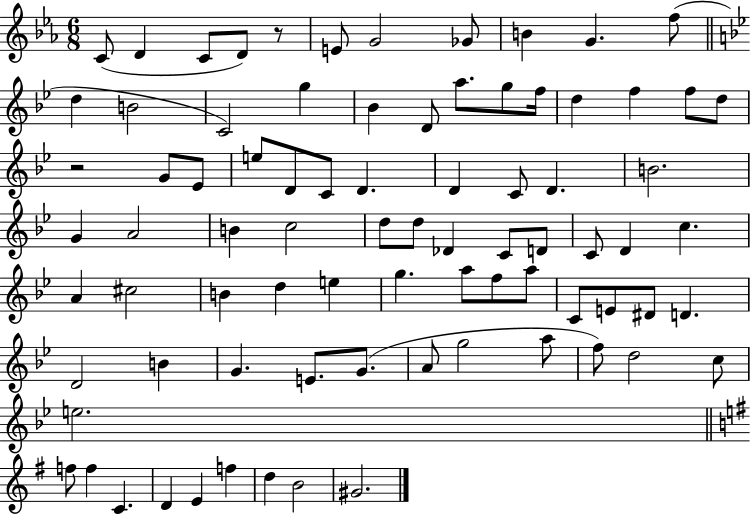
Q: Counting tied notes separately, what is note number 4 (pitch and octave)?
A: D4